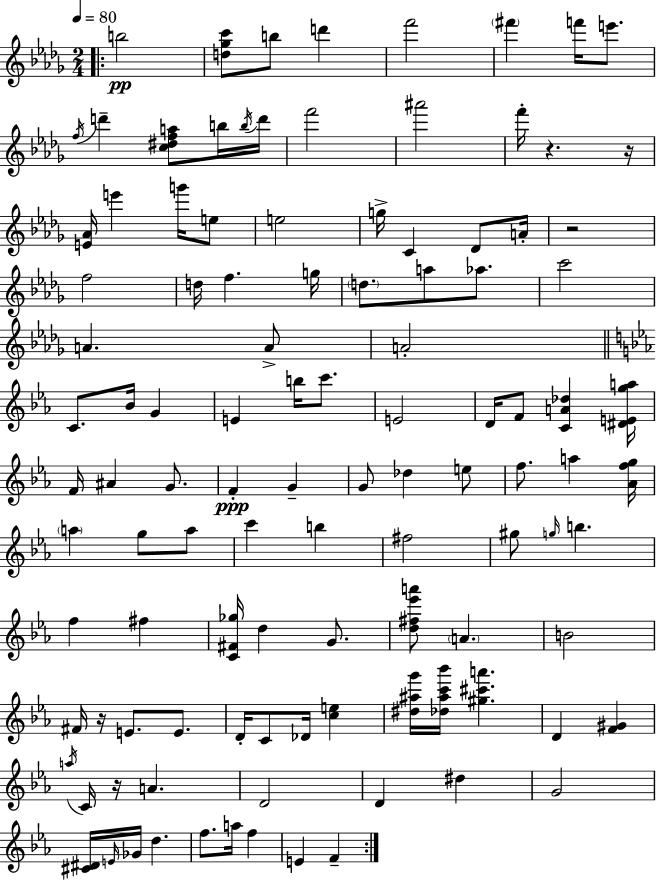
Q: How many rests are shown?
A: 5